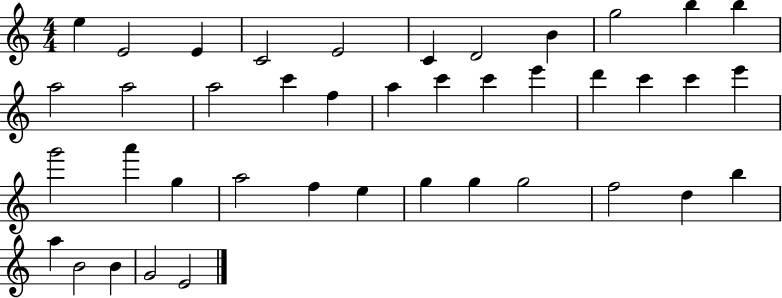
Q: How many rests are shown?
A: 0